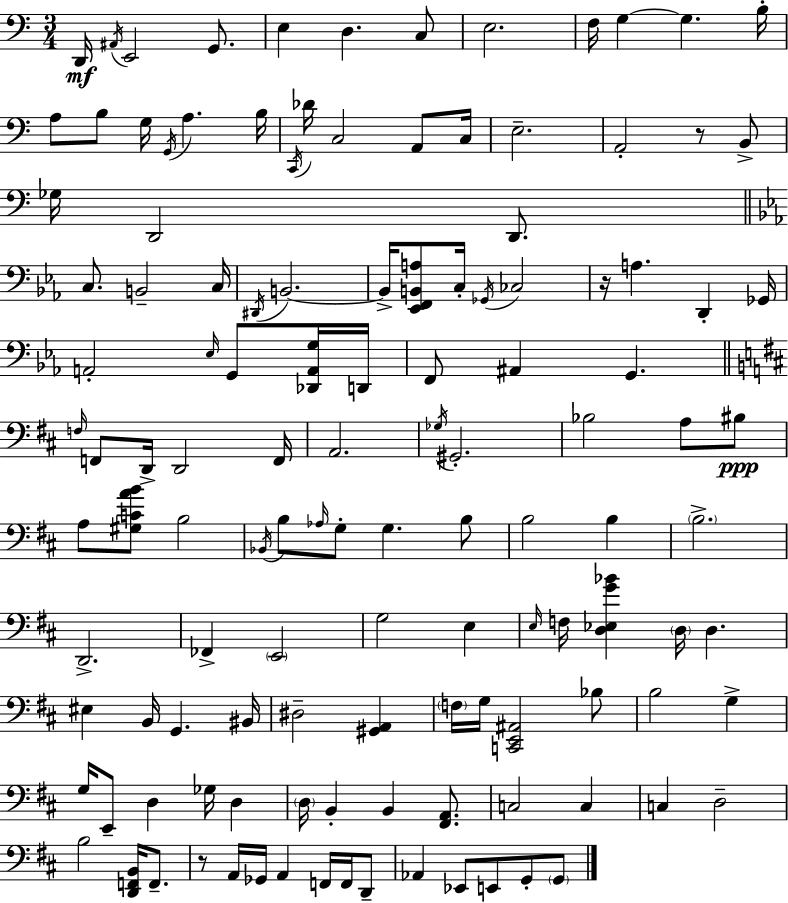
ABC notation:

X:1
T:
M:3/4
L:1/8
K:C clef=bass
!mf!D,,/2 {/^A,,/2} E,,4 G,,3/2 | E,2 D,3 C, | E,6 | F,/2 G,2- G,3 .B,/2 |
A, B, G,/2 {/G,,/2} A,3 B,/2 | {/C,,/2} _D/2 C,4 A,, C,/2 | !tenuto!E,6 | .A,,4 z !accent!B,, |
_G,/2 D,,4 D,,3/2 ||
K:Eb clef=bass
C,3/2 !tenuto!=B,,4 C,/2 | {/^D,,/2} =B,,6- | !accent!=B,,/2 [E,,F,,=B,,=A,] .C,/2 {/_G,,/2} _C,4 | z/2 =A,3 .D,,2 _G,,/2 |
.=A,,4 {E,/2} G,, [_D,,=A,,G,]/2 =D,,/2 | F,, ^A,,2 G,,3 ||
K:D clef=bass
{=F,/2} =F,, !accent!D,,/2 D,,4 =F,,/2 | A,,6 | {/_G,/2} .^G,,6 | _B,4 A, !ppp!^B, |
A, [^G,=CAB] B,4 | {/_B,,/2} =B, {_A,/2} .G, G,3 =B, | B,4 B,2 | !accent!B,6 |
!accent!D,,6 | !accent!_F,,2 E,,4 | G,4 E,2 | {E,/2} =F,/2 [D,_E,G_B]2 D,/2 D,3 |
^E,2 B,,/2 G,,3 ^B,,/2 | !tenuto!^D,4 [^G,,A,,]2 | =F,/2 G,/2 [=C,,E,,^A,,]4 _B, | B,4 !accent!G,2 |
G,/2 !tenuto!E,, D,2 _G,/2 D,2 | D,/2 .B,,2 B,,2 [F,,A,,]3/2 | =C,4 =C,2 | =C,2 !tenuto!D,4 |
B,4 [D,,=F,,B,,]/2 !tenuto!=F,,3/2 | z A,,/2 _G,,/2 A,,2 =F,,/2 =F,,/2 !tenuto!D,, | _A,,2 _E,, =E,, .G,, G,, |]